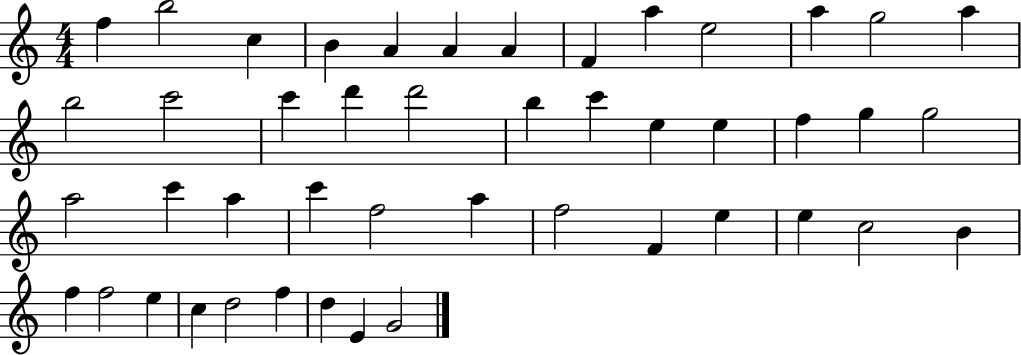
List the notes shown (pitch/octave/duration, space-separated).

F5/q B5/h C5/q B4/q A4/q A4/q A4/q F4/q A5/q E5/h A5/q G5/h A5/q B5/h C6/h C6/q D6/q D6/h B5/q C6/q E5/q E5/q F5/q G5/q G5/h A5/h C6/q A5/q C6/q F5/h A5/q F5/h F4/q E5/q E5/q C5/h B4/q F5/q F5/h E5/q C5/q D5/h F5/q D5/q E4/q G4/h